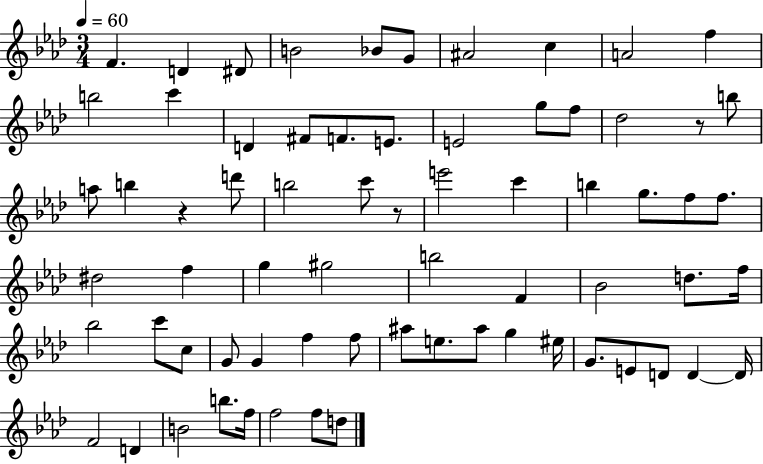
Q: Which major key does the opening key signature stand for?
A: Ab major